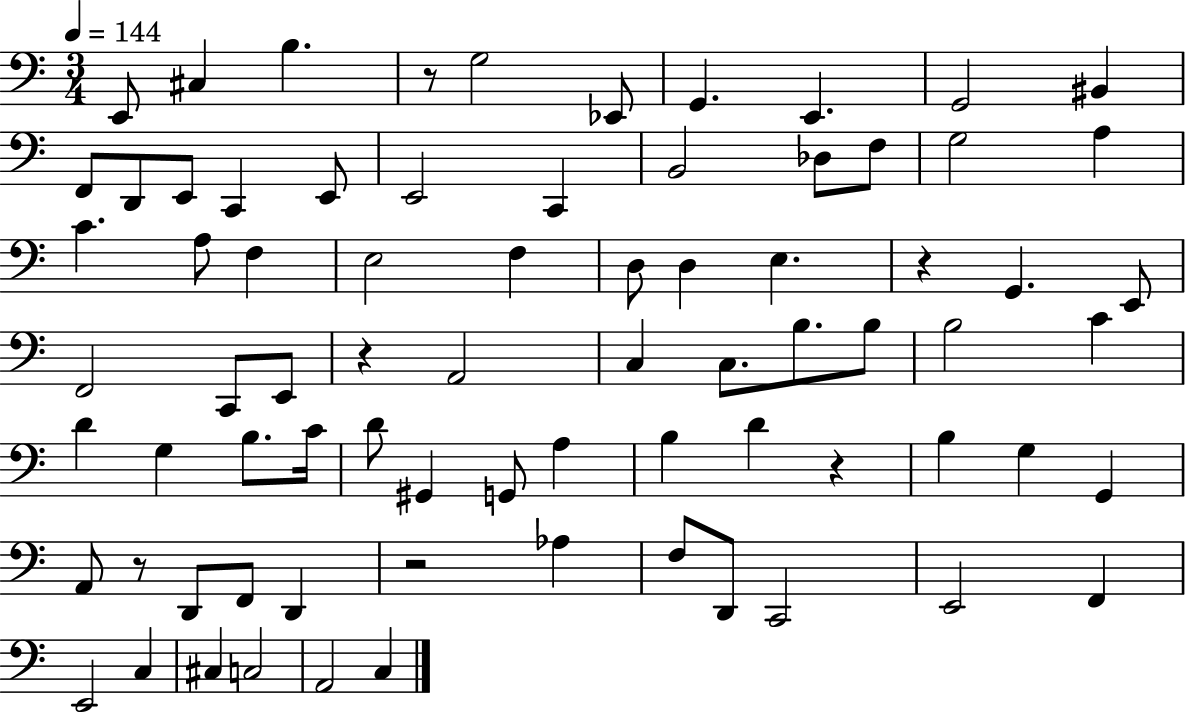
{
  \clef bass
  \numericTimeSignature
  \time 3/4
  \key c \major
  \tempo 4 = 144
  e,8 cis4 b4. | r8 g2 ees,8 | g,4. e,4. | g,2 bis,4 | \break f,8 d,8 e,8 c,4 e,8 | e,2 c,4 | b,2 des8 f8 | g2 a4 | \break c'4. a8 f4 | e2 f4 | d8 d4 e4. | r4 g,4. e,8 | \break f,2 c,8 e,8 | r4 a,2 | c4 c8. b8. b8 | b2 c'4 | \break d'4 g4 b8. c'16 | d'8 gis,4 g,8 a4 | b4 d'4 r4 | b4 g4 g,4 | \break a,8 r8 d,8 f,8 d,4 | r2 aes4 | f8 d,8 c,2 | e,2 f,4 | \break e,2 c4 | cis4 c2 | a,2 c4 | \bar "|."
}